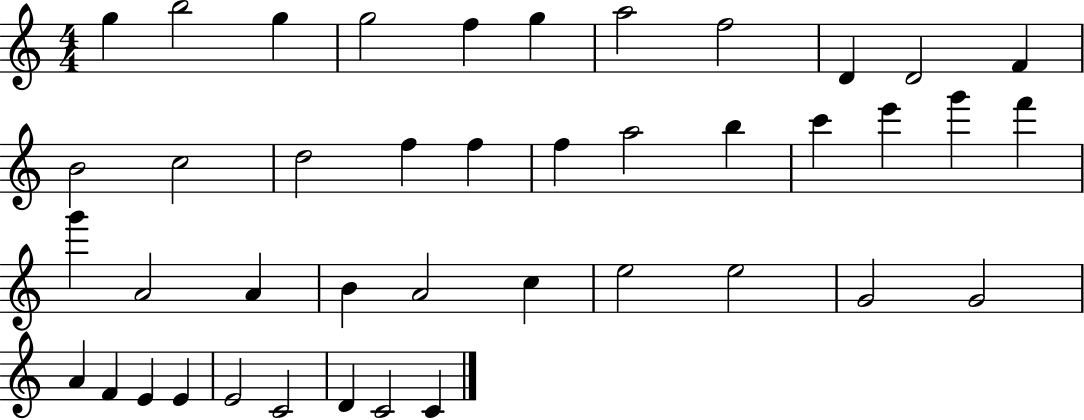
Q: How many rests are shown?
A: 0